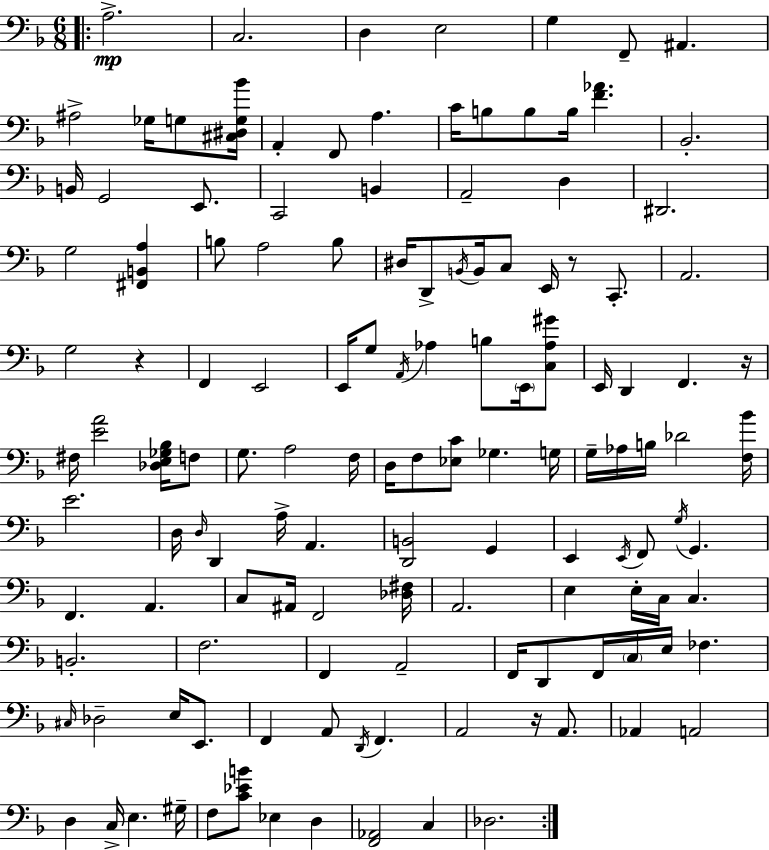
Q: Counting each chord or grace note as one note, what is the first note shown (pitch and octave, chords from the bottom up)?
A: A3